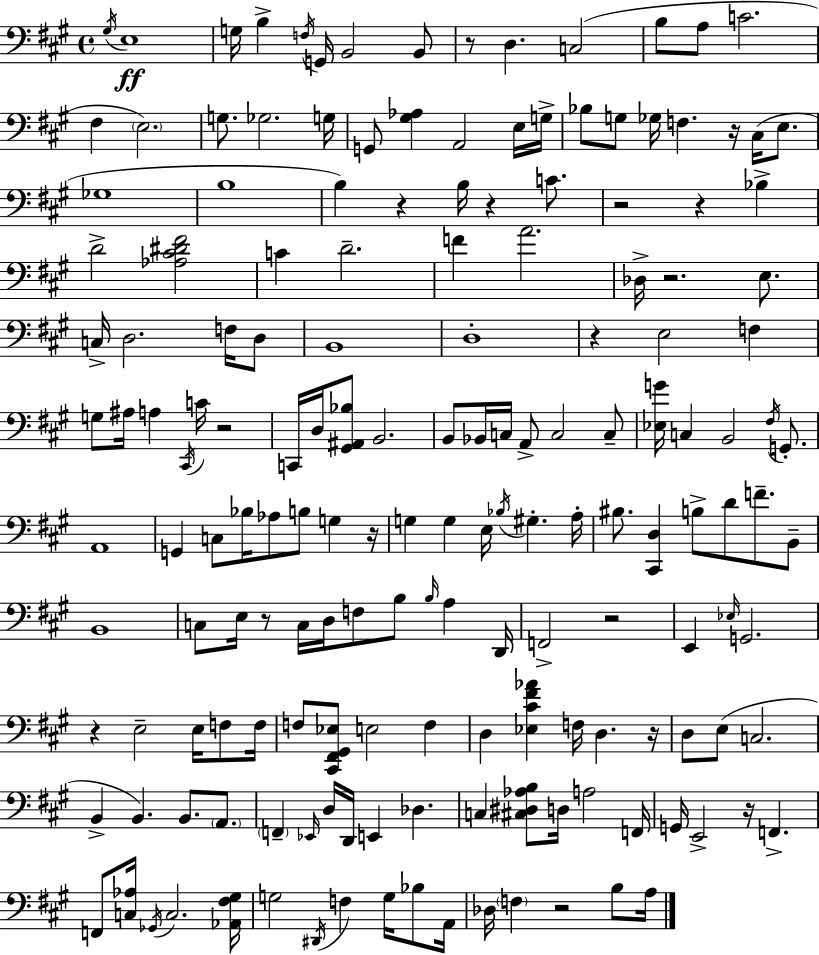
{
  \clef bass
  \time 4/4
  \defaultTimeSignature
  \key a \major
  \acciaccatura { gis16 }\ff e1 | g16 b4-> \acciaccatura { f16 } g,16 b,2 b,8 | r8 d4. c2( | b8 a8 c'2. | \break fis4 \parenthesize e2.) | g8. ges2. g16 | g,8 <gis aes>4 a,2 e16 g16-> | bes8 g8 ges16 f4. r16 cis16( e8. | \break ges1 | b1 | b4) r4 b16 r4 c'8. | r2 r4 bes4-> | \break d'2-> <aes cis' dis' fis'>2 | c'4 d'2.-- | f'4 a'2. | des16-> r2. e8. | \break c16-> d2. f16 d8 | b,1 | d1-. | r4 e2 f4 | \break g8 ais16 a4 \acciaccatura { cis,16 } c'16 r2 | c,16 d16 <gis, ais, bes>8 b,2. | b,8 bes,16 c16 a,8-> c2 c8-- | <ees g'>16 c4 b,2 \acciaccatura { fis16 } g,8.-. | \break a,1 | g,4 c8 bes16 aes8 b8 g4 r16 | g4 g4 e16 \acciaccatura { bes16 } gis4.-. a16-. | bis8. <cis, d>4 b8-> d'8 f'8.-- b,8-- | \break b,1 | c8 e16 r8 c16 d16 f8 b8 \grace { b16 } a4 d,16 | f,2-> r2 | e,4 \grace { ees16 } g,2. | \break r4 e2-- e16 f8 f16 | f8 <cis, fis, gis, ees>8 e2 f4 | d4 <ees cis' fis' aes'>4 f16 d4. r16 | d8 e8( c2. | \break b,4-> b,4.) b,8. \parenthesize a,8. | \parenthesize f,4-- \grace { ees,16 } d16 d,16 e,4 des4. | c4 <cis dis aes b>8 d16 a2 f,16 | g,16 e,2-> r16 f,4.-> | \break f,8 <c aes>16 \acciaccatura { ges,16 } c2. <aes, fis gis>16 | g2 \acciaccatura { dis,16 } f4 g16 bes8 a,16 | des16 \parenthesize f4 r2 b8 a16 | \bar "|."
}